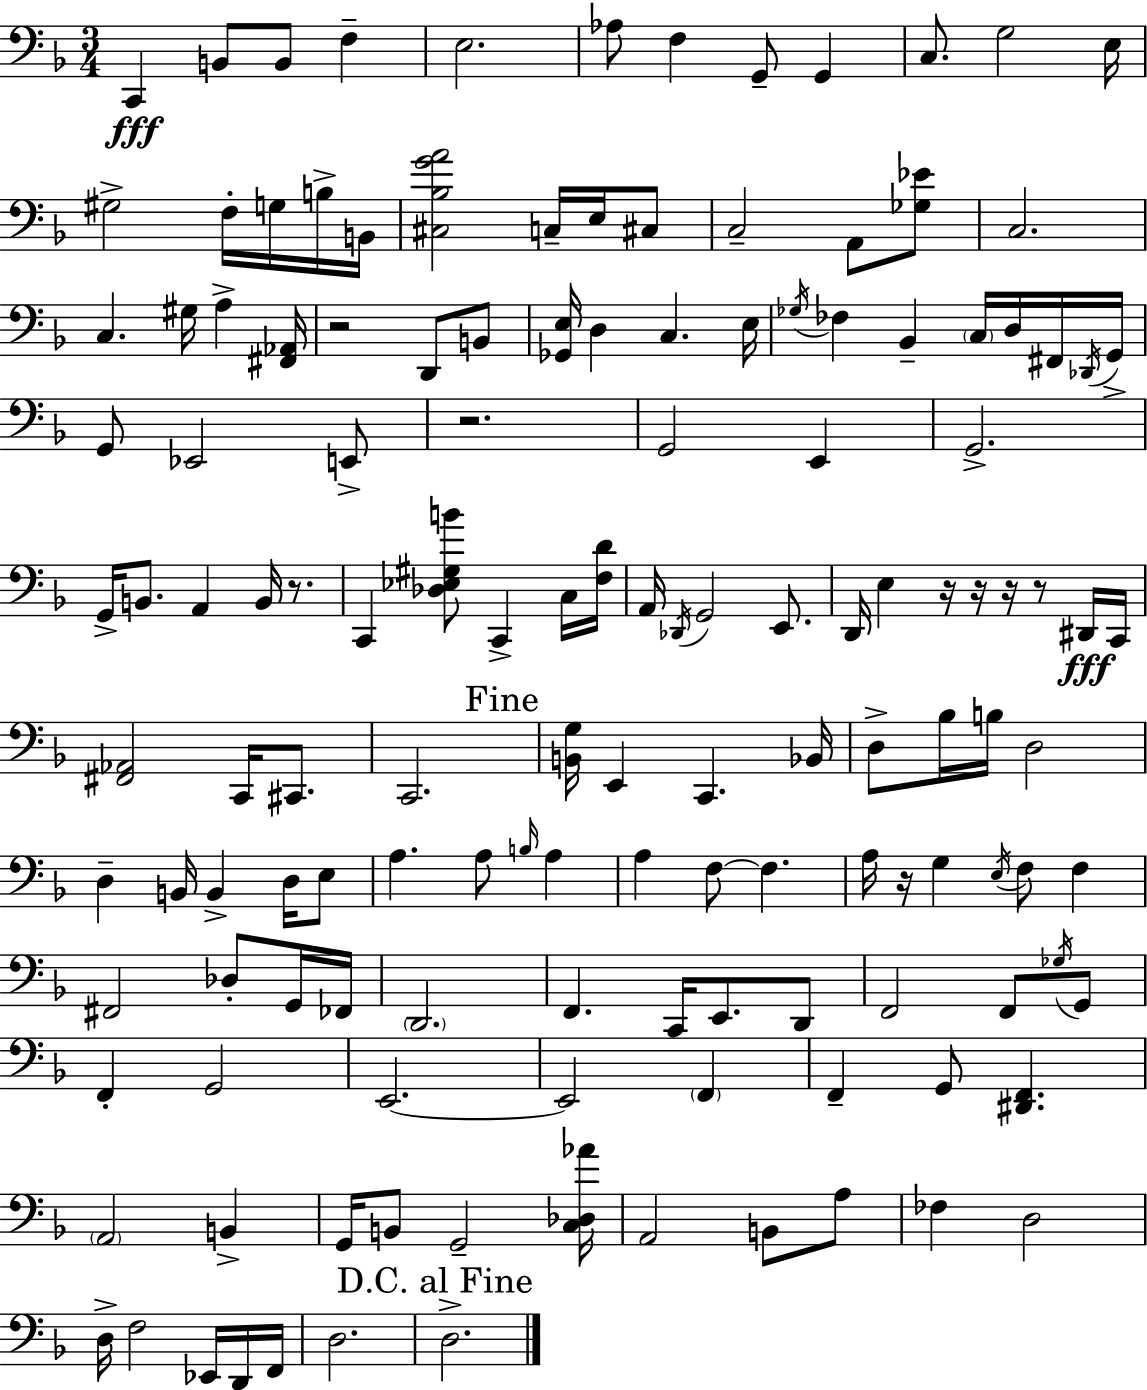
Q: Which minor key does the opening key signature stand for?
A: D minor